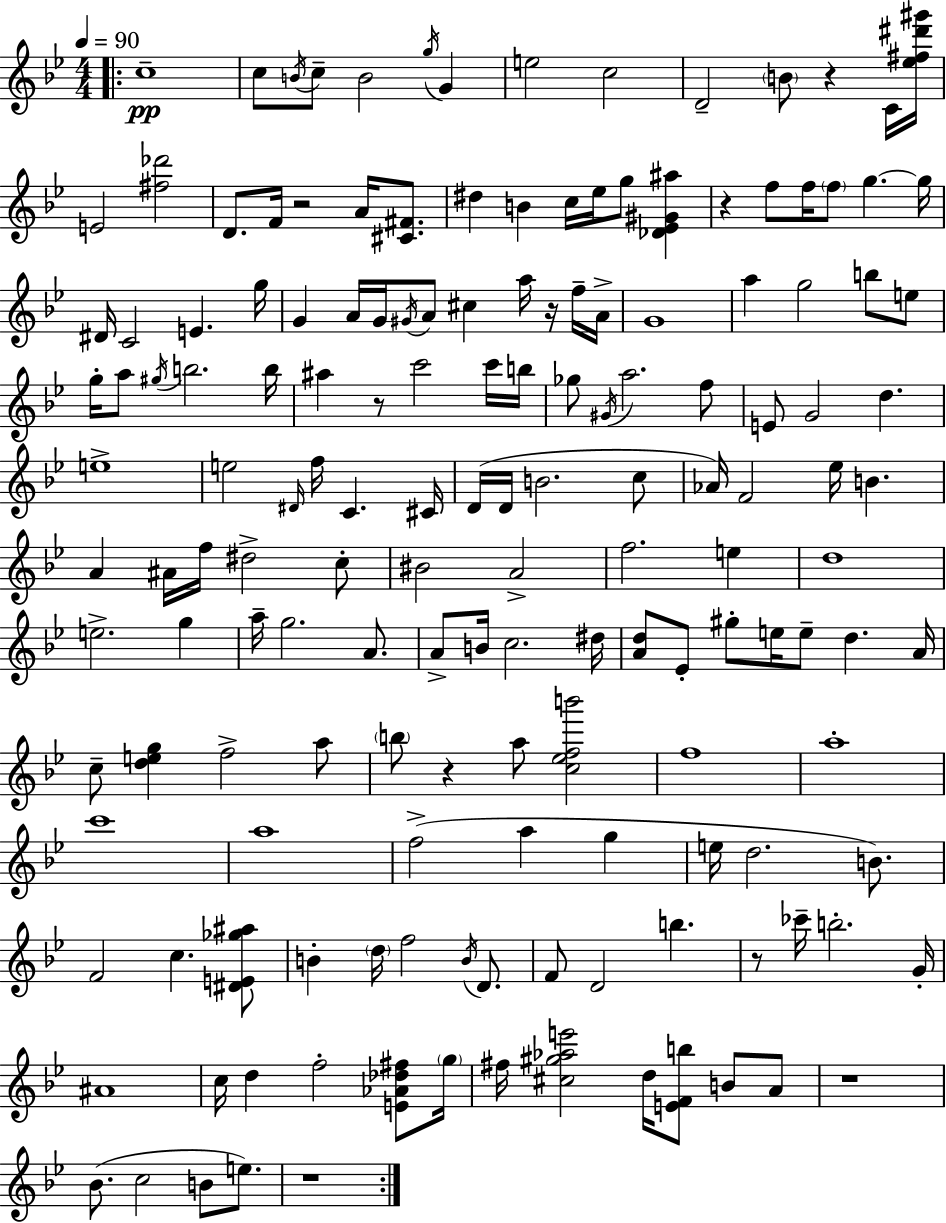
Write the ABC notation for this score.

X:1
T:
M:4/4
L:1/8
Q:1/4=90
K:Bb
|: !pp!!tenuto!c8 | c {/=B/2} !tenuto!c =B4 {/g/2} G2 | =e4 c4 | !tenuto!D4 =B z2 C/2 [e^f^d'^g']/2 |
=E4 [^f_d']4 | D3/2 F/2 z4 A/2 [^C^F]3/2 | ^d2 =B2 c/2 e/2 g [_DE^G^a]2 | z2 f f/2 f g3- g/2 |
^D/2 C4 =E3 g/2 | G2 A/2 G/2 {/^G/2} A ^c2 a/2 z/2 !tenuto!f/2 !accent!A/2 | G8 | a2 g4 =b =e |
.g/2 a {/^g/2} =b6 =b/2 | ^a2 z c'4 c'/2 =b/2 | _g {/^G/2} a6 f | =E G4 d3 |
!accent!=e8 | =e4 {^D/2} f/2 C3 ^C/2 | (D/2 D/2 =B6 c | _A/2) F4 e/2 =B3 |
A2 ^A/2 f/2 !accent!^d4 .c | ^B4 !accent!A4 | f6 =e2 | d8 |
!accent!=e6 g2 | !tenuto!a/2 g6 A3/2 | !accent!A =B/2 c6 ^d/2 | [Ad] .E .^g =e/2 !tenuto!=e d3 A/2 |
!tenuto!c [d=eg]2 !accent!f4 a | =b z2 a [cef=b']4 | f8 | .a8 |
c'8 | a8 | (!accent!f4 a2 g2 | =e/2 d6 =B3/2) |
F4 c3 [^D=E_g^a] | .=B2 d/2 f4 {/=B/2} D3/2 | F D4 =b3 | z !tenuto!_c'/2 .=b6 .G/2 |
^A8 | c/2 d2 .f4 [=E_A_d^f] g/2 | ^f/2 [^c^g_a=e']4 d/2 [=E=F=b] =B =A | z8 |
(B3/2 c4 =B =e3/2) | z8 :|